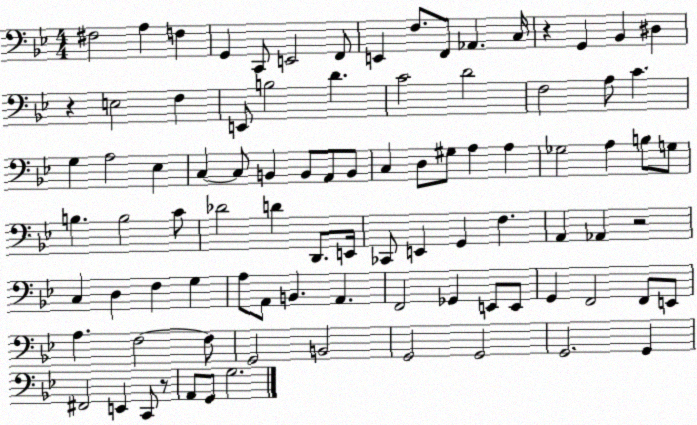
X:1
T:
M:4/4
L:1/8
K:Bb clef=bass
^F,4 A,2 =F,2 | G,,2 C,, =E,,4 F,, | =E,,2 F,3/2 F,, _A,,3 C,/2 | z2 G,,2 B,,2 ^D,2 |
z2 =E,4 F,2 | =E,, =B,4 D3 | C4 D4 | F,4 A, C3 |
G,2 A,4 E,2 | C,2- C, =B,,2 =B,, A,, =B,, | C,2 D, ^G, A,2 A,2 | _G,4 A,2 =B, =G, |
=B,3 =B,4 C | _D4 =D2 =D,,3/2 =E,,/2 | _C,, =E,,2 G,,2 F,3 | A,,2 _A,,2 z4 |
C,2 D,2 F,2 G,2 | A, A,, =B,,3 A,,3 | F,,4 _G,,2 =E,, =E,, | G,,2 F,,4 F,, =E,, |
A,3 F,4- F, | G,,4 =B,,4 | G,,4 G,,4 | G,,6 G,,2 |
^F,,4 =E,,2 C,, z | A,, G,, G,6 |]